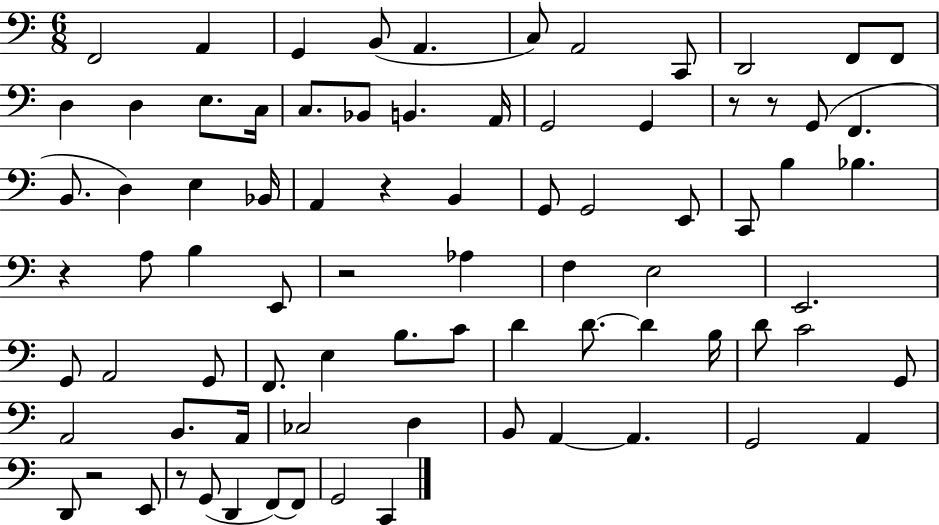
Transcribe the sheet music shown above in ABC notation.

X:1
T:
M:6/8
L:1/8
K:C clef=bass
F,,4 A,,2 | G,,2 (B,, A,,3 | C,) A,,4 C,, | D,,4 F,, F,, |
D,2 D,2 E,3/2 C,/2 | C,3/2 _B,, =B,,3 A,,/2 | G,,4 G,,2 | z z (G,, F,,3 |
B,,3/2 D,2) E,2 _B,,/2 | A,,2 z2 B,,2 | G,, G,,4 E,, | C,, B,2 _B,3 |
z2 A, B,2 E,, | z4 _A,2 | F,2 E,4 | E,,6 |
G,, A,,4 G,, | F,,3/2 E,2 B,3/2 C | D2 D3/2- D2 B,/2 | D C4 G,, |
A,,4 B,,3/2 A,,/2 | _C,4 D,2 | B,, A,,2- A,,3 | G,,4 A,,2 |
D,, z4 E,, | z (G,, D,,2 F,,-) F,, | G,,4 C,,2 |]